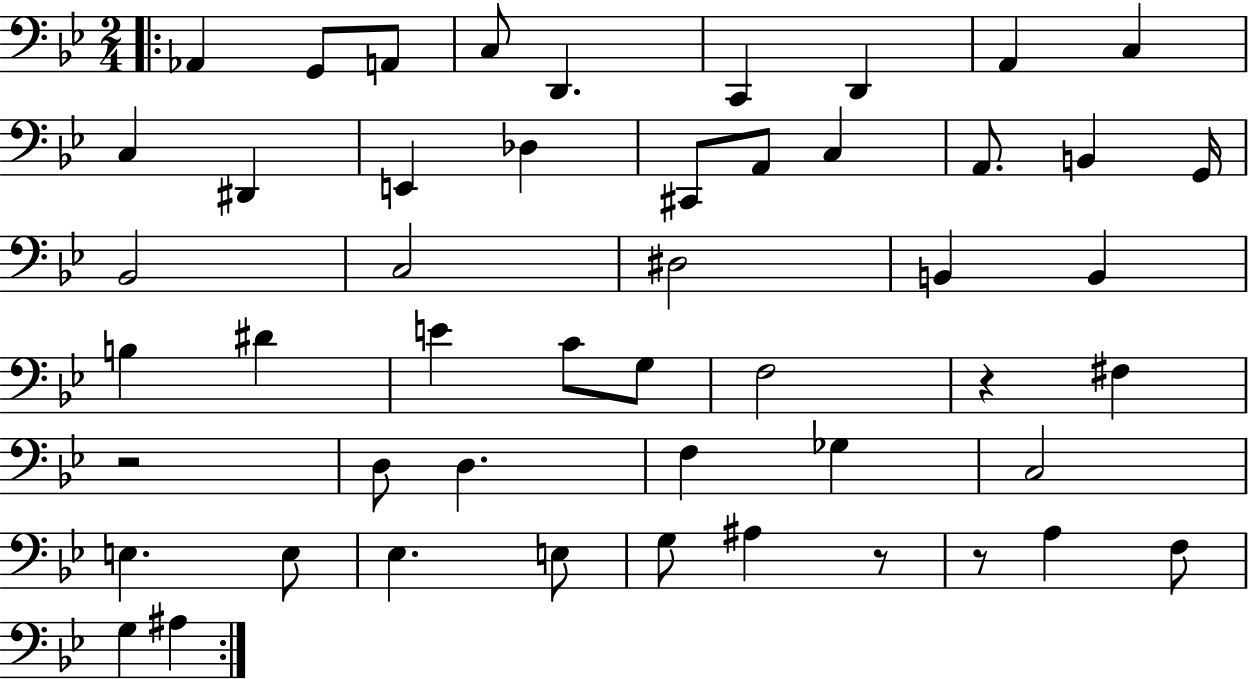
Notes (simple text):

Ab2/q G2/e A2/e C3/e D2/q. C2/q D2/q A2/q C3/q C3/q D#2/q E2/q Db3/q C#2/e A2/e C3/q A2/e. B2/q G2/s Bb2/h C3/h D#3/h B2/q B2/q B3/q D#4/q E4/q C4/e G3/e F3/h R/q F#3/q R/h D3/e D3/q. F3/q Gb3/q C3/h E3/q. E3/e Eb3/q. E3/e G3/e A#3/q R/e R/e A3/q F3/e G3/q A#3/q